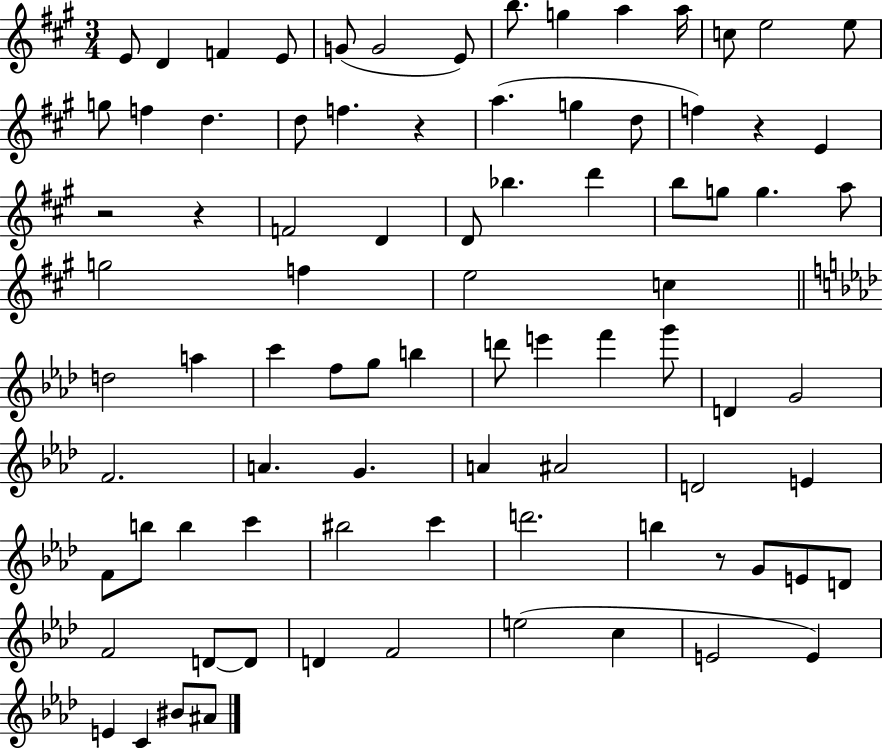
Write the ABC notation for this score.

X:1
T:
M:3/4
L:1/8
K:A
E D2 =F2 E | (=G =G4 E) | b3/2 =g2 a2 a/2 | =c e4 e |
=g =f2 d3 | d =f3 z2 | (a3 =g2 d | =f2) z2 E2 |
z4 z2 | =F4 D2 | D _b3 d'2 | b =g =g3 a |
=g4 =f2 | e4 =c2 ||
K:Ab
=d4 =a2 | c'2 f g =b2 | =d' =e'2 f'2 g' | =D2 G4 |
F6 | =A3 G3 | =A2 ^A4 | =D4 =E2 |
F =b =b2 c'2 | ^b4 c'2 | =d'6 | =b2 z G =E =D |
F4 =D- =D | =D2 F4 | (=e4 c2 | =E4 =E2) |
=E2 C2 ^B ^A |]